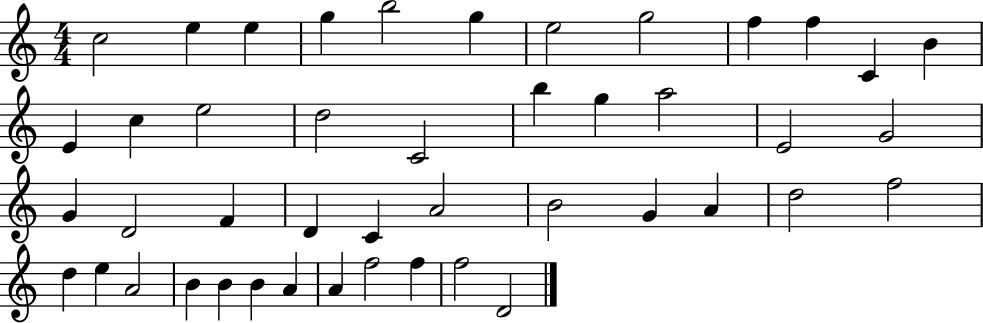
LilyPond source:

{
  \clef treble
  \numericTimeSignature
  \time 4/4
  \key c \major
  c''2 e''4 e''4 | g''4 b''2 g''4 | e''2 g''2 | f''4 f''4 c'4 b'4 | \break e'4 c''4 e''2 | d''2 c'2 | b''4 g''4 a''2 | e'2 g'2 | \break g'4 d'2 f'4 | d'4 c'4 a'2 | b'2 g'4 a'4 | d''2 f''2 | \break d''4 e''4 a'2 | b'4 b'4 b'4 a'4 | a'4 f''2 f''4 | f''2 d'2 | \break \bar "|."
}